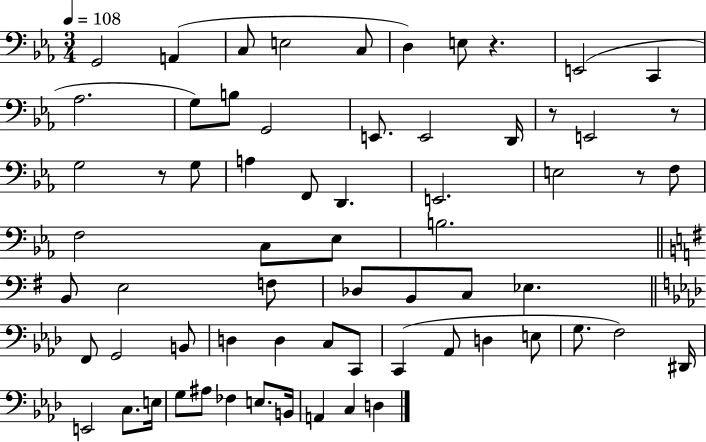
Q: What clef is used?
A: bass